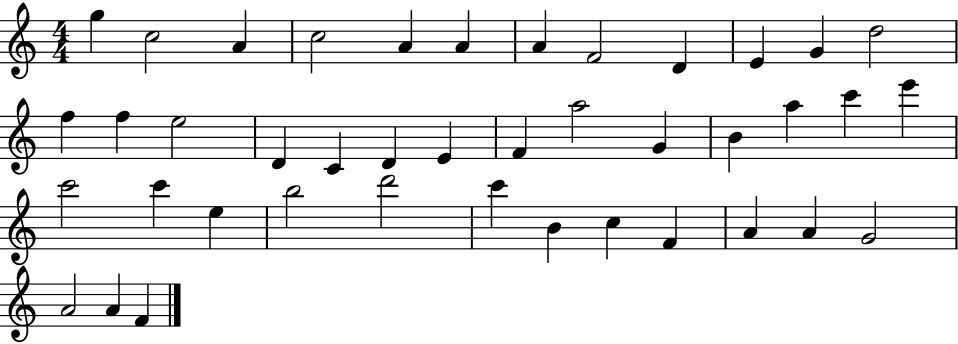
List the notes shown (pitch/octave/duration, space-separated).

G5/q C5/h A4/q C5/h A4/q A4/q A4/q F4/h D4/q E4/q G4/q D5/h F5/q F5/q E5/h D4/q C4/q D4/q E4/q F4/q A5/h G4/q B4/q A5/q C6/q E6/q C6/h C6/q E5/q B5/h D6/h C6/q B4/q C5/q F4/q A4/q A4/q G4/h A4/h A4/q F4/q